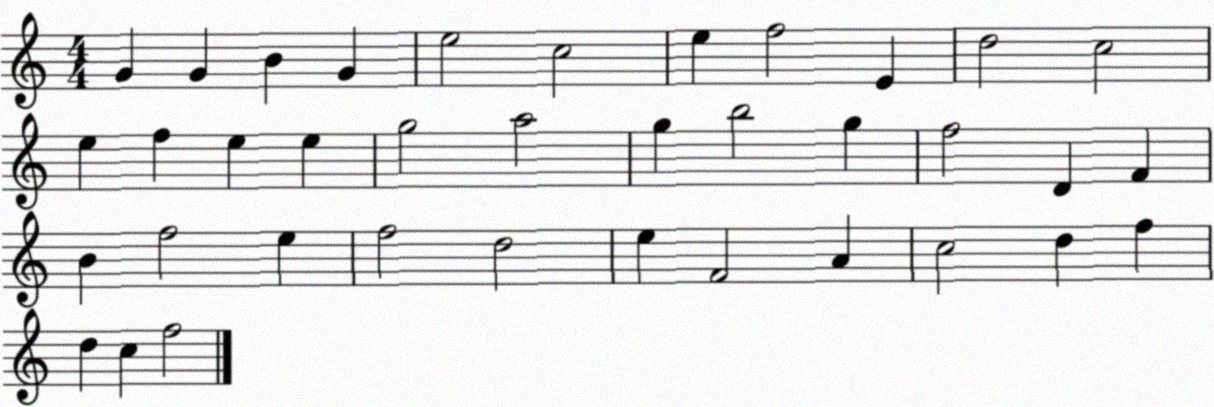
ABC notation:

X:1
T:
M:4/4
L:1/8
K:C
G2 G2 B2 G2 | e4 c4 | e2 f4 E2 | d4 c4 |
e2 f2 e2 e2 | g4 a4 | g2 b4 g2 | f4 D2 F2 |
B2 f4 e2 | f4 d4 | e2 F4 A2 | c4 d2 f2 |
d2 c2 f4 |]